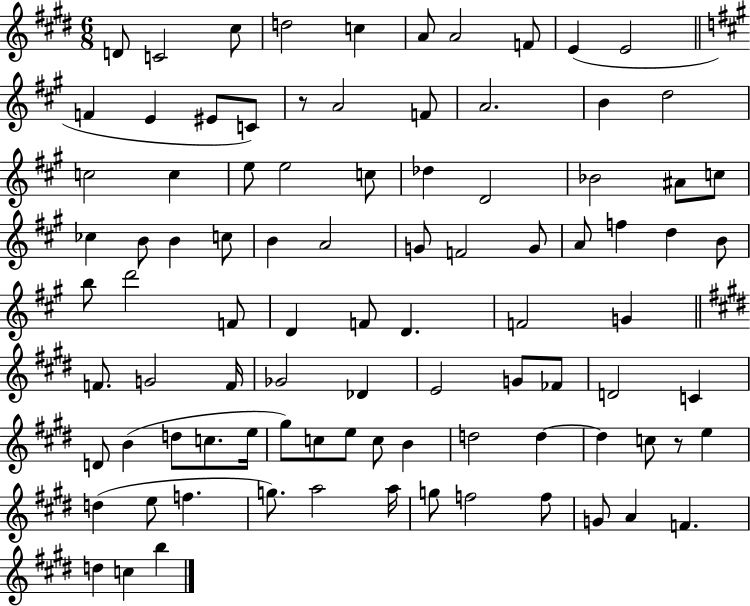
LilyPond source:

{
  \clef treble
  \numericTimeSignature
  \time 6/8
  \key e \major
  d'8 c'2 cis''8 | d''2 c''4 | a'8 a'2 f'8 | e'4( e'2 | \break \bar "||" \break \key a \major f'4 e'4 eis'8 c'8) | r8 a'2 f'8 | a'2. | b'4 d''2 | \break c''2 c''4 | e''8 e''2 c''8 | des''4 d'2 | bes'2 ais'8 c''8 | \break ces''4 b'8 b'4 c''8 | b'4 a'2 | g'8 f'2 g'8 | a'8 f''4 d''4 b'8 | \break b''8 d'''2 f'8 | d'4 f'8 d'4. | f'2 g'4 | \bar "||" \break \key e \major f'8. g'2 f'16 | ges'2 des'4 | e'2 g'8 fes'8 | d'2 c'4 | \break d'8 b'4( d''8 c''8. e''16 | gis''8) c''8 e''8 c''8 b'4 | d''2 d''4~ | d''4 c''8 r8 e''4 | \break d''4( e''8 f''4. | g''8.) a''2 a''16 | g''8 f''2 f''8 | g'8 a'4 f'4. | \break d''4 c''4 b''4 | \bar "|."
}